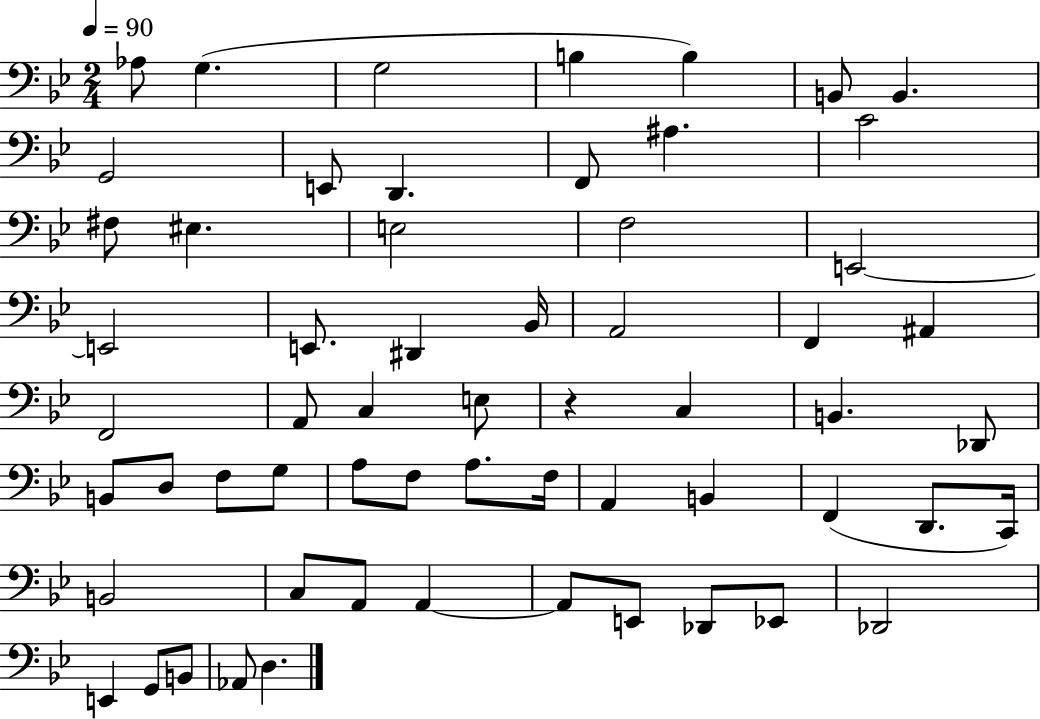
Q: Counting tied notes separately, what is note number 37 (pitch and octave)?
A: A3